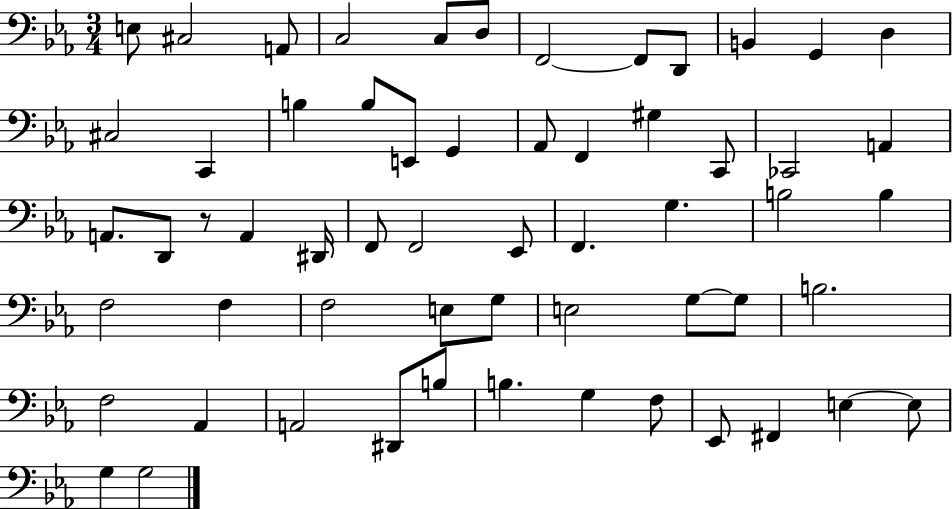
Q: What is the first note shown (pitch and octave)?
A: E3